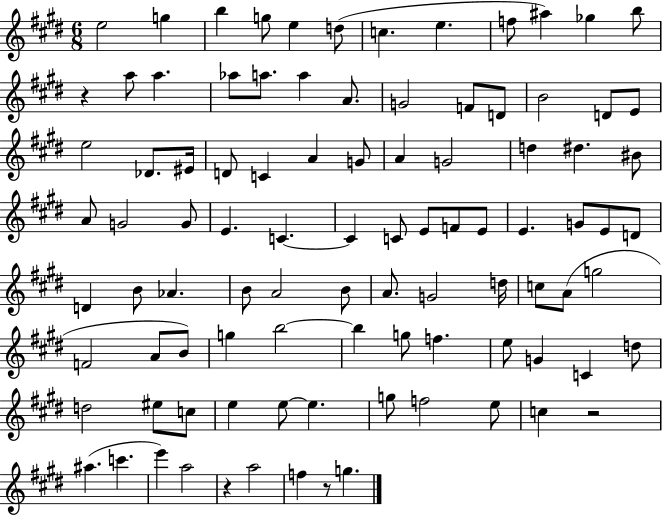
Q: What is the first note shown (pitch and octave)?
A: E5